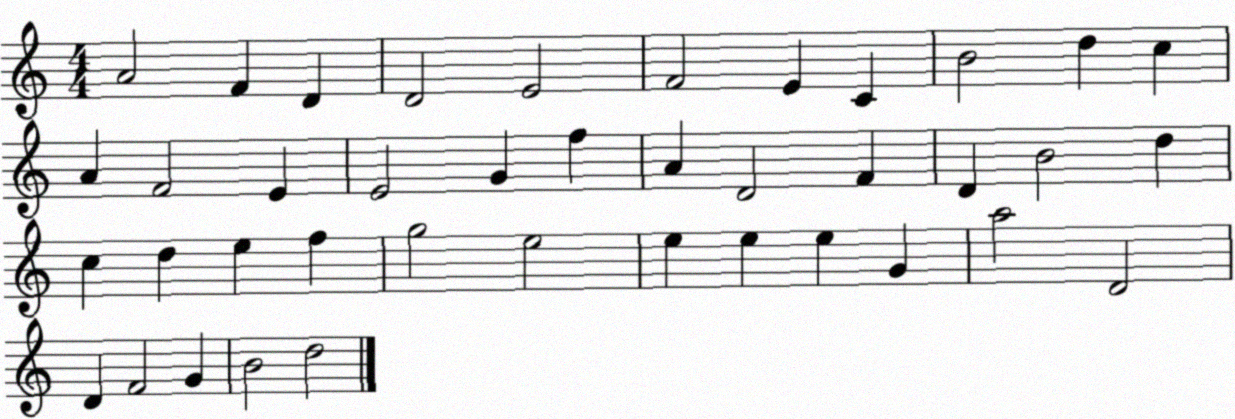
X:1
T:
M:4/4
L:1/8
K:C
A4 F2 D2 | D4 E4 | F4 E2 C2 | B4 d2 c2 |
A2 F4 E2 | E4 G2 f2 | A2 D4 F2 | D2 B4 d2 |
c2 d2 e2 f2 | g4 e4 | e2 e2 e2 G2 | a4 D4 |
D2 F4 G2 | B4 d4 |]